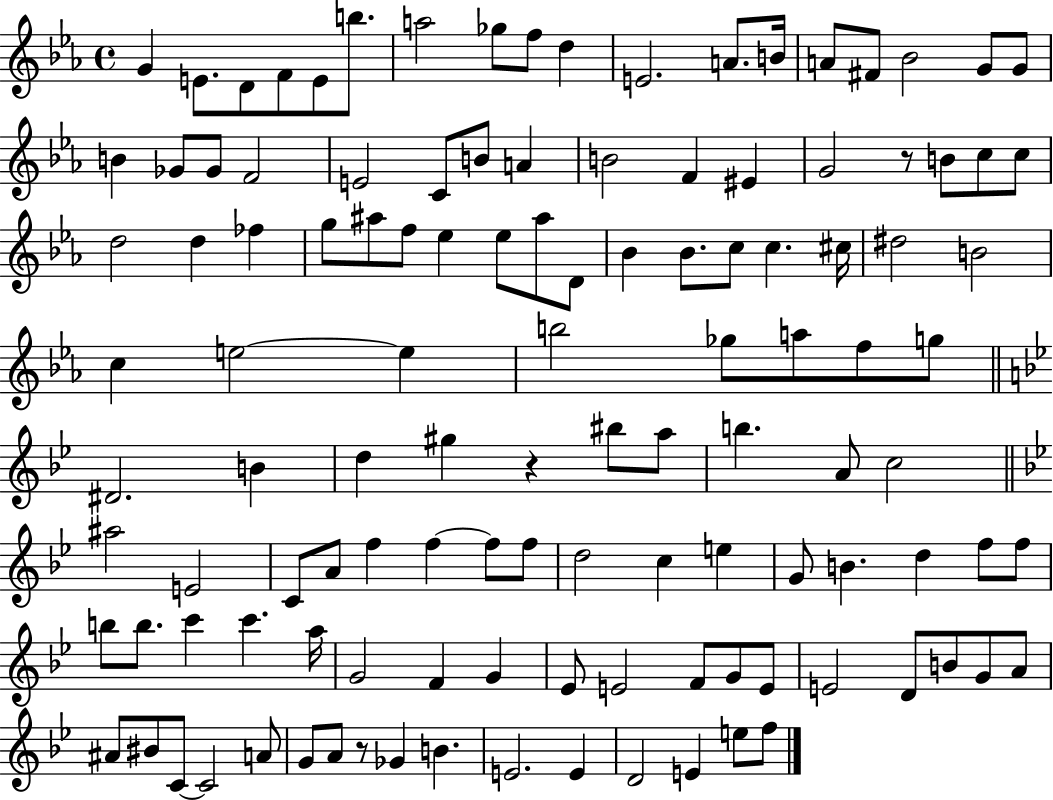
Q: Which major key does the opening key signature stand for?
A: Eb major